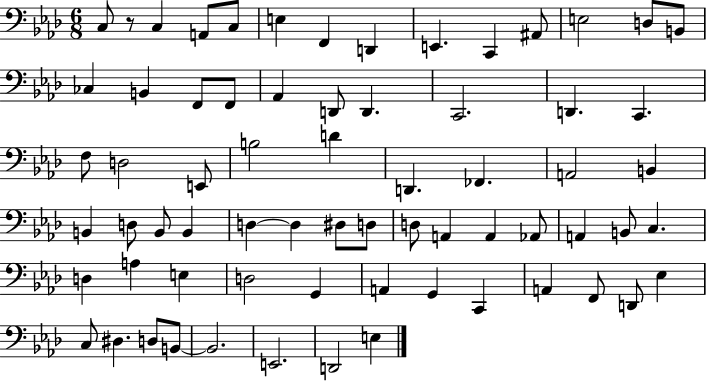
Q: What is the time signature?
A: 6/8